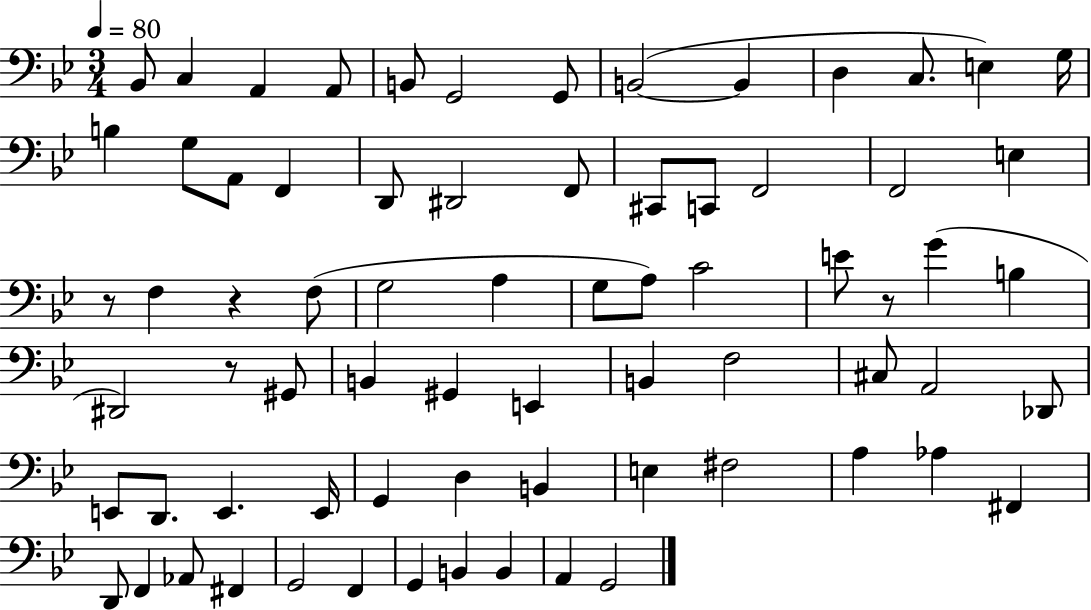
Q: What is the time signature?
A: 3/4